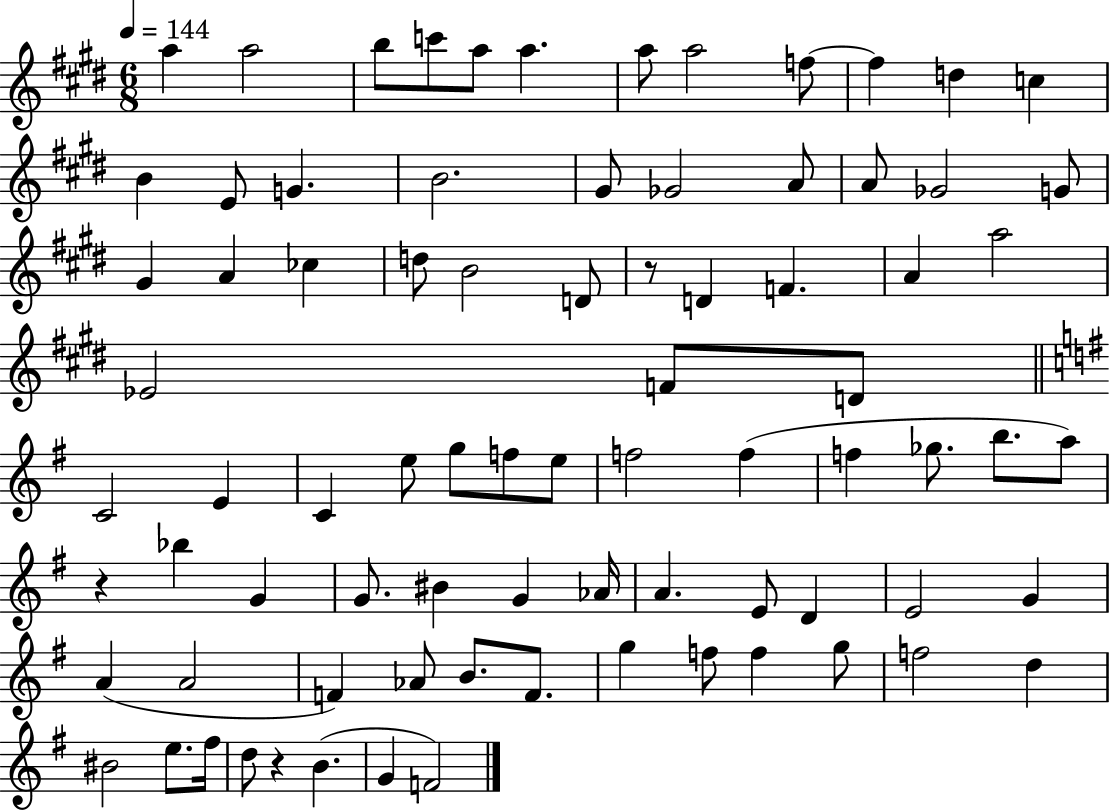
A5/q A5/h B5/e C6/e A5/e A5/q. A5/e A5/h F5/e F5/q D5/q C5/q B4/q E4/e G4/q. B4/h. G#4/e Gb4/h A4/e A4/e Gb4/h G4/e G#4/q A4/q Cb5/q D5/e B4/h D4/e R/e D4/q F4/q. A4/q A5/h Eb4/h F4/e D4/e C4/h E4/q C4/q E5/e G5/e F5/e E5/e F5/h F5/q F5/q Gb5/e. B5/e. A5/e R/q Bb5/q G4/q G4/e. B#4/q G4/q Ab4/s A4/q. E4/e D4/q E4/h G4/q A4/q A4/h F4/q Ab4/e B4/e. F4/e. G5/q F5/e F5/q G5/e F5/h D5/q B#4/h E5/e. F#5/s D5/e R/q B4/q. G4/q F4/h